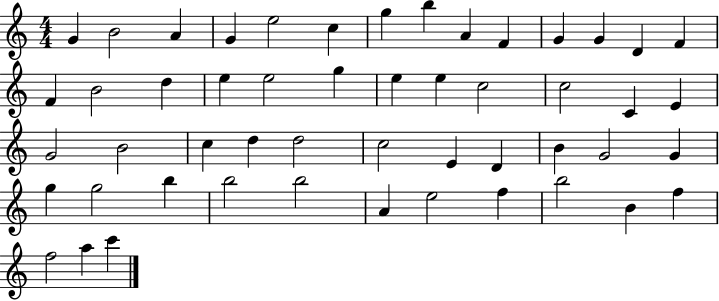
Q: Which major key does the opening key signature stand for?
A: C major